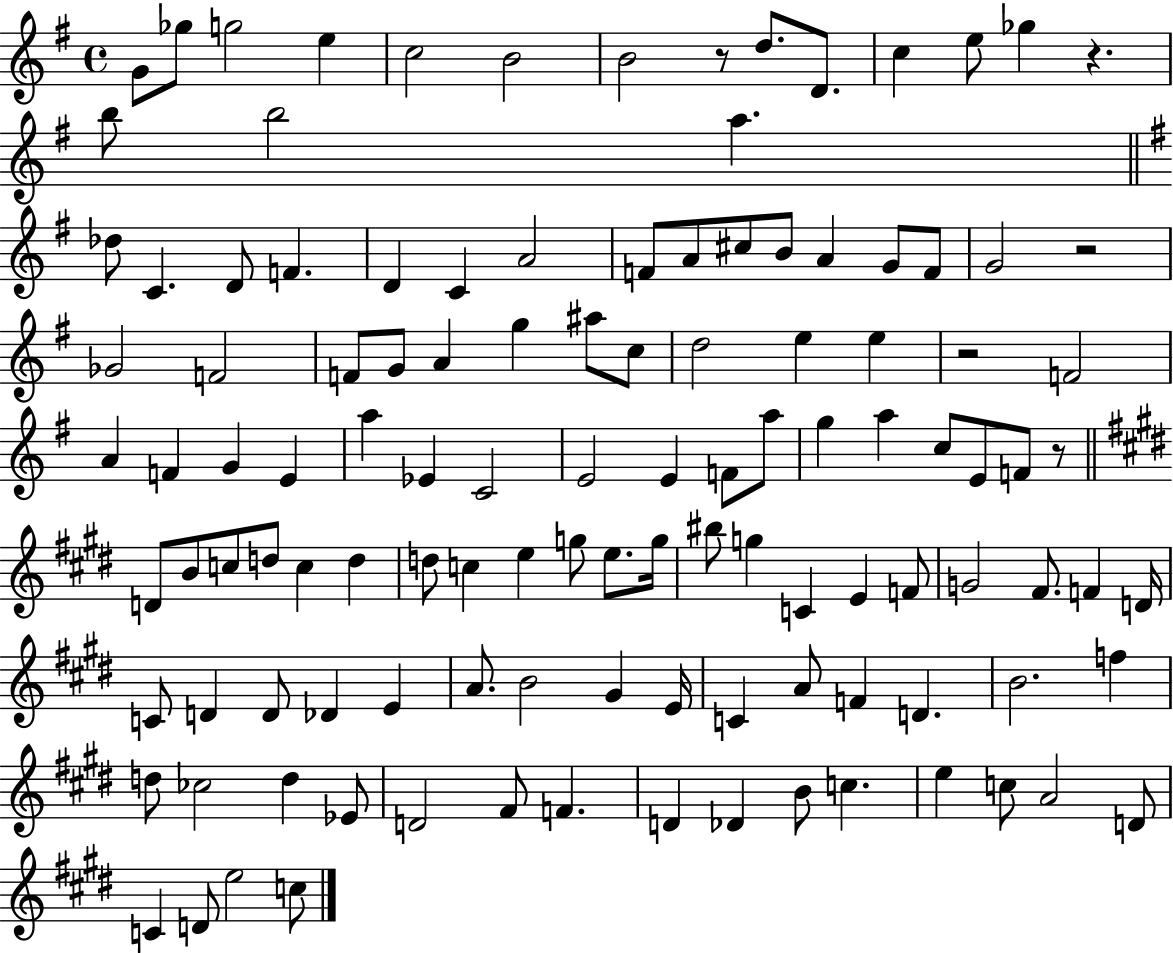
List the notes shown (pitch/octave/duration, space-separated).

G4/e Gb5/e G5/h E5/q C5/h B4/h B4/h R/e D5/e. D4/e. C5/q E5/e Gb5/q R/q. B5/e B5/h A5/q. Db5/e C4/q. D4/e F4/q. D4/q C4/q A4/h F4/e A4/e C#5/e B4/e A4/q G4/e F4/e G4/h R/h Gb4/h F4/h F4/e G4/e A4/q G5/q A#5/e C5/e D5/h E5/q E5/q R/h F4/h A4/q F4/q G4/q E4/q A5/q Eb4/q C4/h E4/h E4/q F4/e A5/e G5/q A5/q C5/e E4/e F4/e R/e D4/e B4/e C5/e D5/e C5/q D5/q D5/e C5/q E5/q G5/e E5/e. G5/s B#5/e G5/q C4/q E4/q F4/e G4/h F#4/e. F4/q D4/s C4/e D4/q D4/e Db4/q E4/q A4/e. B4/h G#4/q E4/s C4/q A4/e F4/q D4/q. B4/h. F5/q D5/e Cb5/h D5/q Eb4/e D4/h F#4/e F4/q. D4/q Db4/q B4/e C5/q. E5/q C5/e A4/h D4/e C4/q D4/e E5/h C5/e